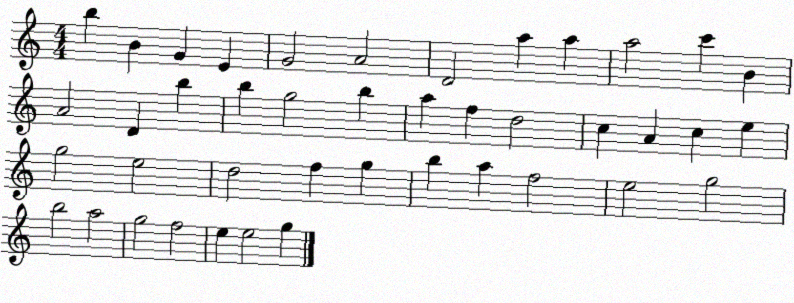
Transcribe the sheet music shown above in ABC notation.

X:1
T:
M:4/4
L:1/8
K:C
b2 B2 G2 E2 | G4 A4 | D4 a2 a2 | a4 c'2 B2 |
A4 D2 b2 | b2 g4 b2 | a2 f2 d4 | c2 A2 c2 e2 |
g4 e4 | d4 f2 g2 | b2 a2 f4 | e4 g4 |
b4 a4 | g4 f4 | e2 e4 g2 |]